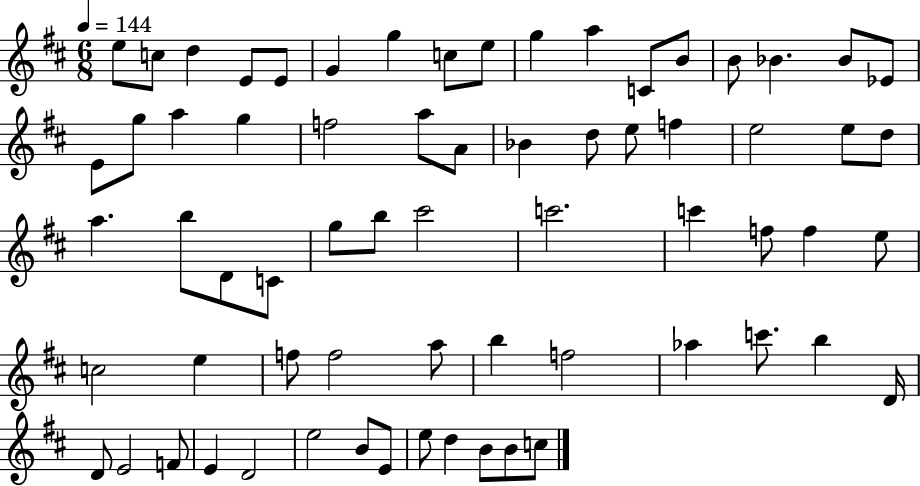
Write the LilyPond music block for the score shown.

{
  \clef treble
  \numericTimeSignature
  \time 6/8
  \key d \major
  \tempo 4 = 144
  e''8 c''8 d''4 e'8 e'8 | g'4 g''4 c''8 e''8 | g''4 a''4 c'8 b'8 | b'8 bes'4. bes'8 ees'8 | \break e'8 g''8 a''4 g''4 | f''2 a''8 a'8 | bes'4 d''8 e''8 f''4 | e''2 e''8 d''8 | \break a''4. b''8 d'8 c'8 | g''8 b''8 cis'''2 | c'''2. | c'''4 f''8 f''4 e''8 | \break c''2 e''4 | f''8 f''2 a''8 | b''4 f''2 | aes''4 c'''8. b''4 d'16 | \break d'8 e'2 f'8 | e'4 d'2 | e''2 b'8 e'8 | e''8 d''4 b'8 b'8 c''8 | \break \bar "|."
}